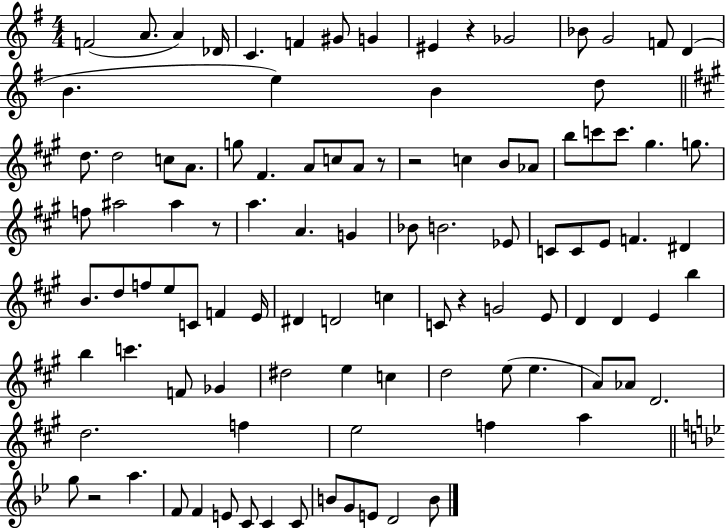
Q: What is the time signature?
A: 4/4